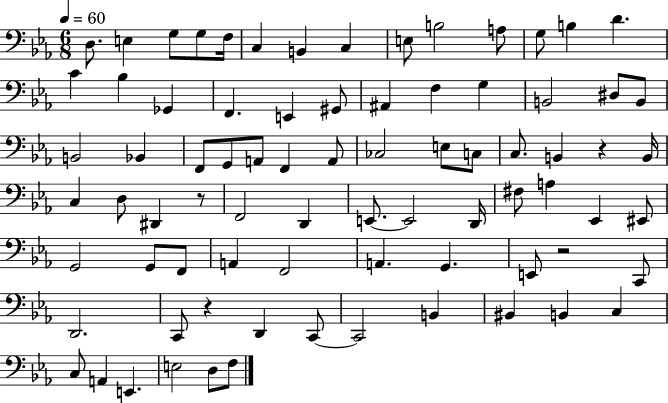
{
  \clef bass
  \numericTimeSignature
  \time 6/8
  \key ees \major
  \tempo 4 = 60
  d8. e4 g8 g8 f16 | c4 b,4 c4 | e8 b2 a8 | g8 b4 d'4. | \break c'4 bes4 ges,4 | f,4. e,4 gis,8 | ais,4 f4 g4 | b,2 dis8 b,8 | \break b,2 bes,4 | f,8 g,8 a,8 f,4 a,8 | ces2 e8 c8 | c8. b,4 r4 b,16 | \break c4 d8 dis,4 r8 | f,2 d,4 | e,8.~ e,2 d,16 | fis8 a4 ees,4 eis,8 | \break g,2 g,8 f,8 | a,4 f,2 | a,4. g,4. | e,8 r2 c,8 | \break d,2. | c,8 r4 d,4 c,8~ | c,2 b,4 | bis,4 b,4 c4 | \break c8 a,4 e,4. | e2 d8 f8 | \bar "|."
}